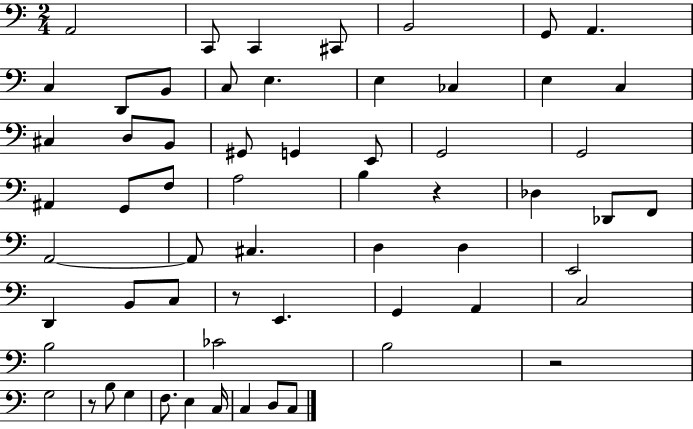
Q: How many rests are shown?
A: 4